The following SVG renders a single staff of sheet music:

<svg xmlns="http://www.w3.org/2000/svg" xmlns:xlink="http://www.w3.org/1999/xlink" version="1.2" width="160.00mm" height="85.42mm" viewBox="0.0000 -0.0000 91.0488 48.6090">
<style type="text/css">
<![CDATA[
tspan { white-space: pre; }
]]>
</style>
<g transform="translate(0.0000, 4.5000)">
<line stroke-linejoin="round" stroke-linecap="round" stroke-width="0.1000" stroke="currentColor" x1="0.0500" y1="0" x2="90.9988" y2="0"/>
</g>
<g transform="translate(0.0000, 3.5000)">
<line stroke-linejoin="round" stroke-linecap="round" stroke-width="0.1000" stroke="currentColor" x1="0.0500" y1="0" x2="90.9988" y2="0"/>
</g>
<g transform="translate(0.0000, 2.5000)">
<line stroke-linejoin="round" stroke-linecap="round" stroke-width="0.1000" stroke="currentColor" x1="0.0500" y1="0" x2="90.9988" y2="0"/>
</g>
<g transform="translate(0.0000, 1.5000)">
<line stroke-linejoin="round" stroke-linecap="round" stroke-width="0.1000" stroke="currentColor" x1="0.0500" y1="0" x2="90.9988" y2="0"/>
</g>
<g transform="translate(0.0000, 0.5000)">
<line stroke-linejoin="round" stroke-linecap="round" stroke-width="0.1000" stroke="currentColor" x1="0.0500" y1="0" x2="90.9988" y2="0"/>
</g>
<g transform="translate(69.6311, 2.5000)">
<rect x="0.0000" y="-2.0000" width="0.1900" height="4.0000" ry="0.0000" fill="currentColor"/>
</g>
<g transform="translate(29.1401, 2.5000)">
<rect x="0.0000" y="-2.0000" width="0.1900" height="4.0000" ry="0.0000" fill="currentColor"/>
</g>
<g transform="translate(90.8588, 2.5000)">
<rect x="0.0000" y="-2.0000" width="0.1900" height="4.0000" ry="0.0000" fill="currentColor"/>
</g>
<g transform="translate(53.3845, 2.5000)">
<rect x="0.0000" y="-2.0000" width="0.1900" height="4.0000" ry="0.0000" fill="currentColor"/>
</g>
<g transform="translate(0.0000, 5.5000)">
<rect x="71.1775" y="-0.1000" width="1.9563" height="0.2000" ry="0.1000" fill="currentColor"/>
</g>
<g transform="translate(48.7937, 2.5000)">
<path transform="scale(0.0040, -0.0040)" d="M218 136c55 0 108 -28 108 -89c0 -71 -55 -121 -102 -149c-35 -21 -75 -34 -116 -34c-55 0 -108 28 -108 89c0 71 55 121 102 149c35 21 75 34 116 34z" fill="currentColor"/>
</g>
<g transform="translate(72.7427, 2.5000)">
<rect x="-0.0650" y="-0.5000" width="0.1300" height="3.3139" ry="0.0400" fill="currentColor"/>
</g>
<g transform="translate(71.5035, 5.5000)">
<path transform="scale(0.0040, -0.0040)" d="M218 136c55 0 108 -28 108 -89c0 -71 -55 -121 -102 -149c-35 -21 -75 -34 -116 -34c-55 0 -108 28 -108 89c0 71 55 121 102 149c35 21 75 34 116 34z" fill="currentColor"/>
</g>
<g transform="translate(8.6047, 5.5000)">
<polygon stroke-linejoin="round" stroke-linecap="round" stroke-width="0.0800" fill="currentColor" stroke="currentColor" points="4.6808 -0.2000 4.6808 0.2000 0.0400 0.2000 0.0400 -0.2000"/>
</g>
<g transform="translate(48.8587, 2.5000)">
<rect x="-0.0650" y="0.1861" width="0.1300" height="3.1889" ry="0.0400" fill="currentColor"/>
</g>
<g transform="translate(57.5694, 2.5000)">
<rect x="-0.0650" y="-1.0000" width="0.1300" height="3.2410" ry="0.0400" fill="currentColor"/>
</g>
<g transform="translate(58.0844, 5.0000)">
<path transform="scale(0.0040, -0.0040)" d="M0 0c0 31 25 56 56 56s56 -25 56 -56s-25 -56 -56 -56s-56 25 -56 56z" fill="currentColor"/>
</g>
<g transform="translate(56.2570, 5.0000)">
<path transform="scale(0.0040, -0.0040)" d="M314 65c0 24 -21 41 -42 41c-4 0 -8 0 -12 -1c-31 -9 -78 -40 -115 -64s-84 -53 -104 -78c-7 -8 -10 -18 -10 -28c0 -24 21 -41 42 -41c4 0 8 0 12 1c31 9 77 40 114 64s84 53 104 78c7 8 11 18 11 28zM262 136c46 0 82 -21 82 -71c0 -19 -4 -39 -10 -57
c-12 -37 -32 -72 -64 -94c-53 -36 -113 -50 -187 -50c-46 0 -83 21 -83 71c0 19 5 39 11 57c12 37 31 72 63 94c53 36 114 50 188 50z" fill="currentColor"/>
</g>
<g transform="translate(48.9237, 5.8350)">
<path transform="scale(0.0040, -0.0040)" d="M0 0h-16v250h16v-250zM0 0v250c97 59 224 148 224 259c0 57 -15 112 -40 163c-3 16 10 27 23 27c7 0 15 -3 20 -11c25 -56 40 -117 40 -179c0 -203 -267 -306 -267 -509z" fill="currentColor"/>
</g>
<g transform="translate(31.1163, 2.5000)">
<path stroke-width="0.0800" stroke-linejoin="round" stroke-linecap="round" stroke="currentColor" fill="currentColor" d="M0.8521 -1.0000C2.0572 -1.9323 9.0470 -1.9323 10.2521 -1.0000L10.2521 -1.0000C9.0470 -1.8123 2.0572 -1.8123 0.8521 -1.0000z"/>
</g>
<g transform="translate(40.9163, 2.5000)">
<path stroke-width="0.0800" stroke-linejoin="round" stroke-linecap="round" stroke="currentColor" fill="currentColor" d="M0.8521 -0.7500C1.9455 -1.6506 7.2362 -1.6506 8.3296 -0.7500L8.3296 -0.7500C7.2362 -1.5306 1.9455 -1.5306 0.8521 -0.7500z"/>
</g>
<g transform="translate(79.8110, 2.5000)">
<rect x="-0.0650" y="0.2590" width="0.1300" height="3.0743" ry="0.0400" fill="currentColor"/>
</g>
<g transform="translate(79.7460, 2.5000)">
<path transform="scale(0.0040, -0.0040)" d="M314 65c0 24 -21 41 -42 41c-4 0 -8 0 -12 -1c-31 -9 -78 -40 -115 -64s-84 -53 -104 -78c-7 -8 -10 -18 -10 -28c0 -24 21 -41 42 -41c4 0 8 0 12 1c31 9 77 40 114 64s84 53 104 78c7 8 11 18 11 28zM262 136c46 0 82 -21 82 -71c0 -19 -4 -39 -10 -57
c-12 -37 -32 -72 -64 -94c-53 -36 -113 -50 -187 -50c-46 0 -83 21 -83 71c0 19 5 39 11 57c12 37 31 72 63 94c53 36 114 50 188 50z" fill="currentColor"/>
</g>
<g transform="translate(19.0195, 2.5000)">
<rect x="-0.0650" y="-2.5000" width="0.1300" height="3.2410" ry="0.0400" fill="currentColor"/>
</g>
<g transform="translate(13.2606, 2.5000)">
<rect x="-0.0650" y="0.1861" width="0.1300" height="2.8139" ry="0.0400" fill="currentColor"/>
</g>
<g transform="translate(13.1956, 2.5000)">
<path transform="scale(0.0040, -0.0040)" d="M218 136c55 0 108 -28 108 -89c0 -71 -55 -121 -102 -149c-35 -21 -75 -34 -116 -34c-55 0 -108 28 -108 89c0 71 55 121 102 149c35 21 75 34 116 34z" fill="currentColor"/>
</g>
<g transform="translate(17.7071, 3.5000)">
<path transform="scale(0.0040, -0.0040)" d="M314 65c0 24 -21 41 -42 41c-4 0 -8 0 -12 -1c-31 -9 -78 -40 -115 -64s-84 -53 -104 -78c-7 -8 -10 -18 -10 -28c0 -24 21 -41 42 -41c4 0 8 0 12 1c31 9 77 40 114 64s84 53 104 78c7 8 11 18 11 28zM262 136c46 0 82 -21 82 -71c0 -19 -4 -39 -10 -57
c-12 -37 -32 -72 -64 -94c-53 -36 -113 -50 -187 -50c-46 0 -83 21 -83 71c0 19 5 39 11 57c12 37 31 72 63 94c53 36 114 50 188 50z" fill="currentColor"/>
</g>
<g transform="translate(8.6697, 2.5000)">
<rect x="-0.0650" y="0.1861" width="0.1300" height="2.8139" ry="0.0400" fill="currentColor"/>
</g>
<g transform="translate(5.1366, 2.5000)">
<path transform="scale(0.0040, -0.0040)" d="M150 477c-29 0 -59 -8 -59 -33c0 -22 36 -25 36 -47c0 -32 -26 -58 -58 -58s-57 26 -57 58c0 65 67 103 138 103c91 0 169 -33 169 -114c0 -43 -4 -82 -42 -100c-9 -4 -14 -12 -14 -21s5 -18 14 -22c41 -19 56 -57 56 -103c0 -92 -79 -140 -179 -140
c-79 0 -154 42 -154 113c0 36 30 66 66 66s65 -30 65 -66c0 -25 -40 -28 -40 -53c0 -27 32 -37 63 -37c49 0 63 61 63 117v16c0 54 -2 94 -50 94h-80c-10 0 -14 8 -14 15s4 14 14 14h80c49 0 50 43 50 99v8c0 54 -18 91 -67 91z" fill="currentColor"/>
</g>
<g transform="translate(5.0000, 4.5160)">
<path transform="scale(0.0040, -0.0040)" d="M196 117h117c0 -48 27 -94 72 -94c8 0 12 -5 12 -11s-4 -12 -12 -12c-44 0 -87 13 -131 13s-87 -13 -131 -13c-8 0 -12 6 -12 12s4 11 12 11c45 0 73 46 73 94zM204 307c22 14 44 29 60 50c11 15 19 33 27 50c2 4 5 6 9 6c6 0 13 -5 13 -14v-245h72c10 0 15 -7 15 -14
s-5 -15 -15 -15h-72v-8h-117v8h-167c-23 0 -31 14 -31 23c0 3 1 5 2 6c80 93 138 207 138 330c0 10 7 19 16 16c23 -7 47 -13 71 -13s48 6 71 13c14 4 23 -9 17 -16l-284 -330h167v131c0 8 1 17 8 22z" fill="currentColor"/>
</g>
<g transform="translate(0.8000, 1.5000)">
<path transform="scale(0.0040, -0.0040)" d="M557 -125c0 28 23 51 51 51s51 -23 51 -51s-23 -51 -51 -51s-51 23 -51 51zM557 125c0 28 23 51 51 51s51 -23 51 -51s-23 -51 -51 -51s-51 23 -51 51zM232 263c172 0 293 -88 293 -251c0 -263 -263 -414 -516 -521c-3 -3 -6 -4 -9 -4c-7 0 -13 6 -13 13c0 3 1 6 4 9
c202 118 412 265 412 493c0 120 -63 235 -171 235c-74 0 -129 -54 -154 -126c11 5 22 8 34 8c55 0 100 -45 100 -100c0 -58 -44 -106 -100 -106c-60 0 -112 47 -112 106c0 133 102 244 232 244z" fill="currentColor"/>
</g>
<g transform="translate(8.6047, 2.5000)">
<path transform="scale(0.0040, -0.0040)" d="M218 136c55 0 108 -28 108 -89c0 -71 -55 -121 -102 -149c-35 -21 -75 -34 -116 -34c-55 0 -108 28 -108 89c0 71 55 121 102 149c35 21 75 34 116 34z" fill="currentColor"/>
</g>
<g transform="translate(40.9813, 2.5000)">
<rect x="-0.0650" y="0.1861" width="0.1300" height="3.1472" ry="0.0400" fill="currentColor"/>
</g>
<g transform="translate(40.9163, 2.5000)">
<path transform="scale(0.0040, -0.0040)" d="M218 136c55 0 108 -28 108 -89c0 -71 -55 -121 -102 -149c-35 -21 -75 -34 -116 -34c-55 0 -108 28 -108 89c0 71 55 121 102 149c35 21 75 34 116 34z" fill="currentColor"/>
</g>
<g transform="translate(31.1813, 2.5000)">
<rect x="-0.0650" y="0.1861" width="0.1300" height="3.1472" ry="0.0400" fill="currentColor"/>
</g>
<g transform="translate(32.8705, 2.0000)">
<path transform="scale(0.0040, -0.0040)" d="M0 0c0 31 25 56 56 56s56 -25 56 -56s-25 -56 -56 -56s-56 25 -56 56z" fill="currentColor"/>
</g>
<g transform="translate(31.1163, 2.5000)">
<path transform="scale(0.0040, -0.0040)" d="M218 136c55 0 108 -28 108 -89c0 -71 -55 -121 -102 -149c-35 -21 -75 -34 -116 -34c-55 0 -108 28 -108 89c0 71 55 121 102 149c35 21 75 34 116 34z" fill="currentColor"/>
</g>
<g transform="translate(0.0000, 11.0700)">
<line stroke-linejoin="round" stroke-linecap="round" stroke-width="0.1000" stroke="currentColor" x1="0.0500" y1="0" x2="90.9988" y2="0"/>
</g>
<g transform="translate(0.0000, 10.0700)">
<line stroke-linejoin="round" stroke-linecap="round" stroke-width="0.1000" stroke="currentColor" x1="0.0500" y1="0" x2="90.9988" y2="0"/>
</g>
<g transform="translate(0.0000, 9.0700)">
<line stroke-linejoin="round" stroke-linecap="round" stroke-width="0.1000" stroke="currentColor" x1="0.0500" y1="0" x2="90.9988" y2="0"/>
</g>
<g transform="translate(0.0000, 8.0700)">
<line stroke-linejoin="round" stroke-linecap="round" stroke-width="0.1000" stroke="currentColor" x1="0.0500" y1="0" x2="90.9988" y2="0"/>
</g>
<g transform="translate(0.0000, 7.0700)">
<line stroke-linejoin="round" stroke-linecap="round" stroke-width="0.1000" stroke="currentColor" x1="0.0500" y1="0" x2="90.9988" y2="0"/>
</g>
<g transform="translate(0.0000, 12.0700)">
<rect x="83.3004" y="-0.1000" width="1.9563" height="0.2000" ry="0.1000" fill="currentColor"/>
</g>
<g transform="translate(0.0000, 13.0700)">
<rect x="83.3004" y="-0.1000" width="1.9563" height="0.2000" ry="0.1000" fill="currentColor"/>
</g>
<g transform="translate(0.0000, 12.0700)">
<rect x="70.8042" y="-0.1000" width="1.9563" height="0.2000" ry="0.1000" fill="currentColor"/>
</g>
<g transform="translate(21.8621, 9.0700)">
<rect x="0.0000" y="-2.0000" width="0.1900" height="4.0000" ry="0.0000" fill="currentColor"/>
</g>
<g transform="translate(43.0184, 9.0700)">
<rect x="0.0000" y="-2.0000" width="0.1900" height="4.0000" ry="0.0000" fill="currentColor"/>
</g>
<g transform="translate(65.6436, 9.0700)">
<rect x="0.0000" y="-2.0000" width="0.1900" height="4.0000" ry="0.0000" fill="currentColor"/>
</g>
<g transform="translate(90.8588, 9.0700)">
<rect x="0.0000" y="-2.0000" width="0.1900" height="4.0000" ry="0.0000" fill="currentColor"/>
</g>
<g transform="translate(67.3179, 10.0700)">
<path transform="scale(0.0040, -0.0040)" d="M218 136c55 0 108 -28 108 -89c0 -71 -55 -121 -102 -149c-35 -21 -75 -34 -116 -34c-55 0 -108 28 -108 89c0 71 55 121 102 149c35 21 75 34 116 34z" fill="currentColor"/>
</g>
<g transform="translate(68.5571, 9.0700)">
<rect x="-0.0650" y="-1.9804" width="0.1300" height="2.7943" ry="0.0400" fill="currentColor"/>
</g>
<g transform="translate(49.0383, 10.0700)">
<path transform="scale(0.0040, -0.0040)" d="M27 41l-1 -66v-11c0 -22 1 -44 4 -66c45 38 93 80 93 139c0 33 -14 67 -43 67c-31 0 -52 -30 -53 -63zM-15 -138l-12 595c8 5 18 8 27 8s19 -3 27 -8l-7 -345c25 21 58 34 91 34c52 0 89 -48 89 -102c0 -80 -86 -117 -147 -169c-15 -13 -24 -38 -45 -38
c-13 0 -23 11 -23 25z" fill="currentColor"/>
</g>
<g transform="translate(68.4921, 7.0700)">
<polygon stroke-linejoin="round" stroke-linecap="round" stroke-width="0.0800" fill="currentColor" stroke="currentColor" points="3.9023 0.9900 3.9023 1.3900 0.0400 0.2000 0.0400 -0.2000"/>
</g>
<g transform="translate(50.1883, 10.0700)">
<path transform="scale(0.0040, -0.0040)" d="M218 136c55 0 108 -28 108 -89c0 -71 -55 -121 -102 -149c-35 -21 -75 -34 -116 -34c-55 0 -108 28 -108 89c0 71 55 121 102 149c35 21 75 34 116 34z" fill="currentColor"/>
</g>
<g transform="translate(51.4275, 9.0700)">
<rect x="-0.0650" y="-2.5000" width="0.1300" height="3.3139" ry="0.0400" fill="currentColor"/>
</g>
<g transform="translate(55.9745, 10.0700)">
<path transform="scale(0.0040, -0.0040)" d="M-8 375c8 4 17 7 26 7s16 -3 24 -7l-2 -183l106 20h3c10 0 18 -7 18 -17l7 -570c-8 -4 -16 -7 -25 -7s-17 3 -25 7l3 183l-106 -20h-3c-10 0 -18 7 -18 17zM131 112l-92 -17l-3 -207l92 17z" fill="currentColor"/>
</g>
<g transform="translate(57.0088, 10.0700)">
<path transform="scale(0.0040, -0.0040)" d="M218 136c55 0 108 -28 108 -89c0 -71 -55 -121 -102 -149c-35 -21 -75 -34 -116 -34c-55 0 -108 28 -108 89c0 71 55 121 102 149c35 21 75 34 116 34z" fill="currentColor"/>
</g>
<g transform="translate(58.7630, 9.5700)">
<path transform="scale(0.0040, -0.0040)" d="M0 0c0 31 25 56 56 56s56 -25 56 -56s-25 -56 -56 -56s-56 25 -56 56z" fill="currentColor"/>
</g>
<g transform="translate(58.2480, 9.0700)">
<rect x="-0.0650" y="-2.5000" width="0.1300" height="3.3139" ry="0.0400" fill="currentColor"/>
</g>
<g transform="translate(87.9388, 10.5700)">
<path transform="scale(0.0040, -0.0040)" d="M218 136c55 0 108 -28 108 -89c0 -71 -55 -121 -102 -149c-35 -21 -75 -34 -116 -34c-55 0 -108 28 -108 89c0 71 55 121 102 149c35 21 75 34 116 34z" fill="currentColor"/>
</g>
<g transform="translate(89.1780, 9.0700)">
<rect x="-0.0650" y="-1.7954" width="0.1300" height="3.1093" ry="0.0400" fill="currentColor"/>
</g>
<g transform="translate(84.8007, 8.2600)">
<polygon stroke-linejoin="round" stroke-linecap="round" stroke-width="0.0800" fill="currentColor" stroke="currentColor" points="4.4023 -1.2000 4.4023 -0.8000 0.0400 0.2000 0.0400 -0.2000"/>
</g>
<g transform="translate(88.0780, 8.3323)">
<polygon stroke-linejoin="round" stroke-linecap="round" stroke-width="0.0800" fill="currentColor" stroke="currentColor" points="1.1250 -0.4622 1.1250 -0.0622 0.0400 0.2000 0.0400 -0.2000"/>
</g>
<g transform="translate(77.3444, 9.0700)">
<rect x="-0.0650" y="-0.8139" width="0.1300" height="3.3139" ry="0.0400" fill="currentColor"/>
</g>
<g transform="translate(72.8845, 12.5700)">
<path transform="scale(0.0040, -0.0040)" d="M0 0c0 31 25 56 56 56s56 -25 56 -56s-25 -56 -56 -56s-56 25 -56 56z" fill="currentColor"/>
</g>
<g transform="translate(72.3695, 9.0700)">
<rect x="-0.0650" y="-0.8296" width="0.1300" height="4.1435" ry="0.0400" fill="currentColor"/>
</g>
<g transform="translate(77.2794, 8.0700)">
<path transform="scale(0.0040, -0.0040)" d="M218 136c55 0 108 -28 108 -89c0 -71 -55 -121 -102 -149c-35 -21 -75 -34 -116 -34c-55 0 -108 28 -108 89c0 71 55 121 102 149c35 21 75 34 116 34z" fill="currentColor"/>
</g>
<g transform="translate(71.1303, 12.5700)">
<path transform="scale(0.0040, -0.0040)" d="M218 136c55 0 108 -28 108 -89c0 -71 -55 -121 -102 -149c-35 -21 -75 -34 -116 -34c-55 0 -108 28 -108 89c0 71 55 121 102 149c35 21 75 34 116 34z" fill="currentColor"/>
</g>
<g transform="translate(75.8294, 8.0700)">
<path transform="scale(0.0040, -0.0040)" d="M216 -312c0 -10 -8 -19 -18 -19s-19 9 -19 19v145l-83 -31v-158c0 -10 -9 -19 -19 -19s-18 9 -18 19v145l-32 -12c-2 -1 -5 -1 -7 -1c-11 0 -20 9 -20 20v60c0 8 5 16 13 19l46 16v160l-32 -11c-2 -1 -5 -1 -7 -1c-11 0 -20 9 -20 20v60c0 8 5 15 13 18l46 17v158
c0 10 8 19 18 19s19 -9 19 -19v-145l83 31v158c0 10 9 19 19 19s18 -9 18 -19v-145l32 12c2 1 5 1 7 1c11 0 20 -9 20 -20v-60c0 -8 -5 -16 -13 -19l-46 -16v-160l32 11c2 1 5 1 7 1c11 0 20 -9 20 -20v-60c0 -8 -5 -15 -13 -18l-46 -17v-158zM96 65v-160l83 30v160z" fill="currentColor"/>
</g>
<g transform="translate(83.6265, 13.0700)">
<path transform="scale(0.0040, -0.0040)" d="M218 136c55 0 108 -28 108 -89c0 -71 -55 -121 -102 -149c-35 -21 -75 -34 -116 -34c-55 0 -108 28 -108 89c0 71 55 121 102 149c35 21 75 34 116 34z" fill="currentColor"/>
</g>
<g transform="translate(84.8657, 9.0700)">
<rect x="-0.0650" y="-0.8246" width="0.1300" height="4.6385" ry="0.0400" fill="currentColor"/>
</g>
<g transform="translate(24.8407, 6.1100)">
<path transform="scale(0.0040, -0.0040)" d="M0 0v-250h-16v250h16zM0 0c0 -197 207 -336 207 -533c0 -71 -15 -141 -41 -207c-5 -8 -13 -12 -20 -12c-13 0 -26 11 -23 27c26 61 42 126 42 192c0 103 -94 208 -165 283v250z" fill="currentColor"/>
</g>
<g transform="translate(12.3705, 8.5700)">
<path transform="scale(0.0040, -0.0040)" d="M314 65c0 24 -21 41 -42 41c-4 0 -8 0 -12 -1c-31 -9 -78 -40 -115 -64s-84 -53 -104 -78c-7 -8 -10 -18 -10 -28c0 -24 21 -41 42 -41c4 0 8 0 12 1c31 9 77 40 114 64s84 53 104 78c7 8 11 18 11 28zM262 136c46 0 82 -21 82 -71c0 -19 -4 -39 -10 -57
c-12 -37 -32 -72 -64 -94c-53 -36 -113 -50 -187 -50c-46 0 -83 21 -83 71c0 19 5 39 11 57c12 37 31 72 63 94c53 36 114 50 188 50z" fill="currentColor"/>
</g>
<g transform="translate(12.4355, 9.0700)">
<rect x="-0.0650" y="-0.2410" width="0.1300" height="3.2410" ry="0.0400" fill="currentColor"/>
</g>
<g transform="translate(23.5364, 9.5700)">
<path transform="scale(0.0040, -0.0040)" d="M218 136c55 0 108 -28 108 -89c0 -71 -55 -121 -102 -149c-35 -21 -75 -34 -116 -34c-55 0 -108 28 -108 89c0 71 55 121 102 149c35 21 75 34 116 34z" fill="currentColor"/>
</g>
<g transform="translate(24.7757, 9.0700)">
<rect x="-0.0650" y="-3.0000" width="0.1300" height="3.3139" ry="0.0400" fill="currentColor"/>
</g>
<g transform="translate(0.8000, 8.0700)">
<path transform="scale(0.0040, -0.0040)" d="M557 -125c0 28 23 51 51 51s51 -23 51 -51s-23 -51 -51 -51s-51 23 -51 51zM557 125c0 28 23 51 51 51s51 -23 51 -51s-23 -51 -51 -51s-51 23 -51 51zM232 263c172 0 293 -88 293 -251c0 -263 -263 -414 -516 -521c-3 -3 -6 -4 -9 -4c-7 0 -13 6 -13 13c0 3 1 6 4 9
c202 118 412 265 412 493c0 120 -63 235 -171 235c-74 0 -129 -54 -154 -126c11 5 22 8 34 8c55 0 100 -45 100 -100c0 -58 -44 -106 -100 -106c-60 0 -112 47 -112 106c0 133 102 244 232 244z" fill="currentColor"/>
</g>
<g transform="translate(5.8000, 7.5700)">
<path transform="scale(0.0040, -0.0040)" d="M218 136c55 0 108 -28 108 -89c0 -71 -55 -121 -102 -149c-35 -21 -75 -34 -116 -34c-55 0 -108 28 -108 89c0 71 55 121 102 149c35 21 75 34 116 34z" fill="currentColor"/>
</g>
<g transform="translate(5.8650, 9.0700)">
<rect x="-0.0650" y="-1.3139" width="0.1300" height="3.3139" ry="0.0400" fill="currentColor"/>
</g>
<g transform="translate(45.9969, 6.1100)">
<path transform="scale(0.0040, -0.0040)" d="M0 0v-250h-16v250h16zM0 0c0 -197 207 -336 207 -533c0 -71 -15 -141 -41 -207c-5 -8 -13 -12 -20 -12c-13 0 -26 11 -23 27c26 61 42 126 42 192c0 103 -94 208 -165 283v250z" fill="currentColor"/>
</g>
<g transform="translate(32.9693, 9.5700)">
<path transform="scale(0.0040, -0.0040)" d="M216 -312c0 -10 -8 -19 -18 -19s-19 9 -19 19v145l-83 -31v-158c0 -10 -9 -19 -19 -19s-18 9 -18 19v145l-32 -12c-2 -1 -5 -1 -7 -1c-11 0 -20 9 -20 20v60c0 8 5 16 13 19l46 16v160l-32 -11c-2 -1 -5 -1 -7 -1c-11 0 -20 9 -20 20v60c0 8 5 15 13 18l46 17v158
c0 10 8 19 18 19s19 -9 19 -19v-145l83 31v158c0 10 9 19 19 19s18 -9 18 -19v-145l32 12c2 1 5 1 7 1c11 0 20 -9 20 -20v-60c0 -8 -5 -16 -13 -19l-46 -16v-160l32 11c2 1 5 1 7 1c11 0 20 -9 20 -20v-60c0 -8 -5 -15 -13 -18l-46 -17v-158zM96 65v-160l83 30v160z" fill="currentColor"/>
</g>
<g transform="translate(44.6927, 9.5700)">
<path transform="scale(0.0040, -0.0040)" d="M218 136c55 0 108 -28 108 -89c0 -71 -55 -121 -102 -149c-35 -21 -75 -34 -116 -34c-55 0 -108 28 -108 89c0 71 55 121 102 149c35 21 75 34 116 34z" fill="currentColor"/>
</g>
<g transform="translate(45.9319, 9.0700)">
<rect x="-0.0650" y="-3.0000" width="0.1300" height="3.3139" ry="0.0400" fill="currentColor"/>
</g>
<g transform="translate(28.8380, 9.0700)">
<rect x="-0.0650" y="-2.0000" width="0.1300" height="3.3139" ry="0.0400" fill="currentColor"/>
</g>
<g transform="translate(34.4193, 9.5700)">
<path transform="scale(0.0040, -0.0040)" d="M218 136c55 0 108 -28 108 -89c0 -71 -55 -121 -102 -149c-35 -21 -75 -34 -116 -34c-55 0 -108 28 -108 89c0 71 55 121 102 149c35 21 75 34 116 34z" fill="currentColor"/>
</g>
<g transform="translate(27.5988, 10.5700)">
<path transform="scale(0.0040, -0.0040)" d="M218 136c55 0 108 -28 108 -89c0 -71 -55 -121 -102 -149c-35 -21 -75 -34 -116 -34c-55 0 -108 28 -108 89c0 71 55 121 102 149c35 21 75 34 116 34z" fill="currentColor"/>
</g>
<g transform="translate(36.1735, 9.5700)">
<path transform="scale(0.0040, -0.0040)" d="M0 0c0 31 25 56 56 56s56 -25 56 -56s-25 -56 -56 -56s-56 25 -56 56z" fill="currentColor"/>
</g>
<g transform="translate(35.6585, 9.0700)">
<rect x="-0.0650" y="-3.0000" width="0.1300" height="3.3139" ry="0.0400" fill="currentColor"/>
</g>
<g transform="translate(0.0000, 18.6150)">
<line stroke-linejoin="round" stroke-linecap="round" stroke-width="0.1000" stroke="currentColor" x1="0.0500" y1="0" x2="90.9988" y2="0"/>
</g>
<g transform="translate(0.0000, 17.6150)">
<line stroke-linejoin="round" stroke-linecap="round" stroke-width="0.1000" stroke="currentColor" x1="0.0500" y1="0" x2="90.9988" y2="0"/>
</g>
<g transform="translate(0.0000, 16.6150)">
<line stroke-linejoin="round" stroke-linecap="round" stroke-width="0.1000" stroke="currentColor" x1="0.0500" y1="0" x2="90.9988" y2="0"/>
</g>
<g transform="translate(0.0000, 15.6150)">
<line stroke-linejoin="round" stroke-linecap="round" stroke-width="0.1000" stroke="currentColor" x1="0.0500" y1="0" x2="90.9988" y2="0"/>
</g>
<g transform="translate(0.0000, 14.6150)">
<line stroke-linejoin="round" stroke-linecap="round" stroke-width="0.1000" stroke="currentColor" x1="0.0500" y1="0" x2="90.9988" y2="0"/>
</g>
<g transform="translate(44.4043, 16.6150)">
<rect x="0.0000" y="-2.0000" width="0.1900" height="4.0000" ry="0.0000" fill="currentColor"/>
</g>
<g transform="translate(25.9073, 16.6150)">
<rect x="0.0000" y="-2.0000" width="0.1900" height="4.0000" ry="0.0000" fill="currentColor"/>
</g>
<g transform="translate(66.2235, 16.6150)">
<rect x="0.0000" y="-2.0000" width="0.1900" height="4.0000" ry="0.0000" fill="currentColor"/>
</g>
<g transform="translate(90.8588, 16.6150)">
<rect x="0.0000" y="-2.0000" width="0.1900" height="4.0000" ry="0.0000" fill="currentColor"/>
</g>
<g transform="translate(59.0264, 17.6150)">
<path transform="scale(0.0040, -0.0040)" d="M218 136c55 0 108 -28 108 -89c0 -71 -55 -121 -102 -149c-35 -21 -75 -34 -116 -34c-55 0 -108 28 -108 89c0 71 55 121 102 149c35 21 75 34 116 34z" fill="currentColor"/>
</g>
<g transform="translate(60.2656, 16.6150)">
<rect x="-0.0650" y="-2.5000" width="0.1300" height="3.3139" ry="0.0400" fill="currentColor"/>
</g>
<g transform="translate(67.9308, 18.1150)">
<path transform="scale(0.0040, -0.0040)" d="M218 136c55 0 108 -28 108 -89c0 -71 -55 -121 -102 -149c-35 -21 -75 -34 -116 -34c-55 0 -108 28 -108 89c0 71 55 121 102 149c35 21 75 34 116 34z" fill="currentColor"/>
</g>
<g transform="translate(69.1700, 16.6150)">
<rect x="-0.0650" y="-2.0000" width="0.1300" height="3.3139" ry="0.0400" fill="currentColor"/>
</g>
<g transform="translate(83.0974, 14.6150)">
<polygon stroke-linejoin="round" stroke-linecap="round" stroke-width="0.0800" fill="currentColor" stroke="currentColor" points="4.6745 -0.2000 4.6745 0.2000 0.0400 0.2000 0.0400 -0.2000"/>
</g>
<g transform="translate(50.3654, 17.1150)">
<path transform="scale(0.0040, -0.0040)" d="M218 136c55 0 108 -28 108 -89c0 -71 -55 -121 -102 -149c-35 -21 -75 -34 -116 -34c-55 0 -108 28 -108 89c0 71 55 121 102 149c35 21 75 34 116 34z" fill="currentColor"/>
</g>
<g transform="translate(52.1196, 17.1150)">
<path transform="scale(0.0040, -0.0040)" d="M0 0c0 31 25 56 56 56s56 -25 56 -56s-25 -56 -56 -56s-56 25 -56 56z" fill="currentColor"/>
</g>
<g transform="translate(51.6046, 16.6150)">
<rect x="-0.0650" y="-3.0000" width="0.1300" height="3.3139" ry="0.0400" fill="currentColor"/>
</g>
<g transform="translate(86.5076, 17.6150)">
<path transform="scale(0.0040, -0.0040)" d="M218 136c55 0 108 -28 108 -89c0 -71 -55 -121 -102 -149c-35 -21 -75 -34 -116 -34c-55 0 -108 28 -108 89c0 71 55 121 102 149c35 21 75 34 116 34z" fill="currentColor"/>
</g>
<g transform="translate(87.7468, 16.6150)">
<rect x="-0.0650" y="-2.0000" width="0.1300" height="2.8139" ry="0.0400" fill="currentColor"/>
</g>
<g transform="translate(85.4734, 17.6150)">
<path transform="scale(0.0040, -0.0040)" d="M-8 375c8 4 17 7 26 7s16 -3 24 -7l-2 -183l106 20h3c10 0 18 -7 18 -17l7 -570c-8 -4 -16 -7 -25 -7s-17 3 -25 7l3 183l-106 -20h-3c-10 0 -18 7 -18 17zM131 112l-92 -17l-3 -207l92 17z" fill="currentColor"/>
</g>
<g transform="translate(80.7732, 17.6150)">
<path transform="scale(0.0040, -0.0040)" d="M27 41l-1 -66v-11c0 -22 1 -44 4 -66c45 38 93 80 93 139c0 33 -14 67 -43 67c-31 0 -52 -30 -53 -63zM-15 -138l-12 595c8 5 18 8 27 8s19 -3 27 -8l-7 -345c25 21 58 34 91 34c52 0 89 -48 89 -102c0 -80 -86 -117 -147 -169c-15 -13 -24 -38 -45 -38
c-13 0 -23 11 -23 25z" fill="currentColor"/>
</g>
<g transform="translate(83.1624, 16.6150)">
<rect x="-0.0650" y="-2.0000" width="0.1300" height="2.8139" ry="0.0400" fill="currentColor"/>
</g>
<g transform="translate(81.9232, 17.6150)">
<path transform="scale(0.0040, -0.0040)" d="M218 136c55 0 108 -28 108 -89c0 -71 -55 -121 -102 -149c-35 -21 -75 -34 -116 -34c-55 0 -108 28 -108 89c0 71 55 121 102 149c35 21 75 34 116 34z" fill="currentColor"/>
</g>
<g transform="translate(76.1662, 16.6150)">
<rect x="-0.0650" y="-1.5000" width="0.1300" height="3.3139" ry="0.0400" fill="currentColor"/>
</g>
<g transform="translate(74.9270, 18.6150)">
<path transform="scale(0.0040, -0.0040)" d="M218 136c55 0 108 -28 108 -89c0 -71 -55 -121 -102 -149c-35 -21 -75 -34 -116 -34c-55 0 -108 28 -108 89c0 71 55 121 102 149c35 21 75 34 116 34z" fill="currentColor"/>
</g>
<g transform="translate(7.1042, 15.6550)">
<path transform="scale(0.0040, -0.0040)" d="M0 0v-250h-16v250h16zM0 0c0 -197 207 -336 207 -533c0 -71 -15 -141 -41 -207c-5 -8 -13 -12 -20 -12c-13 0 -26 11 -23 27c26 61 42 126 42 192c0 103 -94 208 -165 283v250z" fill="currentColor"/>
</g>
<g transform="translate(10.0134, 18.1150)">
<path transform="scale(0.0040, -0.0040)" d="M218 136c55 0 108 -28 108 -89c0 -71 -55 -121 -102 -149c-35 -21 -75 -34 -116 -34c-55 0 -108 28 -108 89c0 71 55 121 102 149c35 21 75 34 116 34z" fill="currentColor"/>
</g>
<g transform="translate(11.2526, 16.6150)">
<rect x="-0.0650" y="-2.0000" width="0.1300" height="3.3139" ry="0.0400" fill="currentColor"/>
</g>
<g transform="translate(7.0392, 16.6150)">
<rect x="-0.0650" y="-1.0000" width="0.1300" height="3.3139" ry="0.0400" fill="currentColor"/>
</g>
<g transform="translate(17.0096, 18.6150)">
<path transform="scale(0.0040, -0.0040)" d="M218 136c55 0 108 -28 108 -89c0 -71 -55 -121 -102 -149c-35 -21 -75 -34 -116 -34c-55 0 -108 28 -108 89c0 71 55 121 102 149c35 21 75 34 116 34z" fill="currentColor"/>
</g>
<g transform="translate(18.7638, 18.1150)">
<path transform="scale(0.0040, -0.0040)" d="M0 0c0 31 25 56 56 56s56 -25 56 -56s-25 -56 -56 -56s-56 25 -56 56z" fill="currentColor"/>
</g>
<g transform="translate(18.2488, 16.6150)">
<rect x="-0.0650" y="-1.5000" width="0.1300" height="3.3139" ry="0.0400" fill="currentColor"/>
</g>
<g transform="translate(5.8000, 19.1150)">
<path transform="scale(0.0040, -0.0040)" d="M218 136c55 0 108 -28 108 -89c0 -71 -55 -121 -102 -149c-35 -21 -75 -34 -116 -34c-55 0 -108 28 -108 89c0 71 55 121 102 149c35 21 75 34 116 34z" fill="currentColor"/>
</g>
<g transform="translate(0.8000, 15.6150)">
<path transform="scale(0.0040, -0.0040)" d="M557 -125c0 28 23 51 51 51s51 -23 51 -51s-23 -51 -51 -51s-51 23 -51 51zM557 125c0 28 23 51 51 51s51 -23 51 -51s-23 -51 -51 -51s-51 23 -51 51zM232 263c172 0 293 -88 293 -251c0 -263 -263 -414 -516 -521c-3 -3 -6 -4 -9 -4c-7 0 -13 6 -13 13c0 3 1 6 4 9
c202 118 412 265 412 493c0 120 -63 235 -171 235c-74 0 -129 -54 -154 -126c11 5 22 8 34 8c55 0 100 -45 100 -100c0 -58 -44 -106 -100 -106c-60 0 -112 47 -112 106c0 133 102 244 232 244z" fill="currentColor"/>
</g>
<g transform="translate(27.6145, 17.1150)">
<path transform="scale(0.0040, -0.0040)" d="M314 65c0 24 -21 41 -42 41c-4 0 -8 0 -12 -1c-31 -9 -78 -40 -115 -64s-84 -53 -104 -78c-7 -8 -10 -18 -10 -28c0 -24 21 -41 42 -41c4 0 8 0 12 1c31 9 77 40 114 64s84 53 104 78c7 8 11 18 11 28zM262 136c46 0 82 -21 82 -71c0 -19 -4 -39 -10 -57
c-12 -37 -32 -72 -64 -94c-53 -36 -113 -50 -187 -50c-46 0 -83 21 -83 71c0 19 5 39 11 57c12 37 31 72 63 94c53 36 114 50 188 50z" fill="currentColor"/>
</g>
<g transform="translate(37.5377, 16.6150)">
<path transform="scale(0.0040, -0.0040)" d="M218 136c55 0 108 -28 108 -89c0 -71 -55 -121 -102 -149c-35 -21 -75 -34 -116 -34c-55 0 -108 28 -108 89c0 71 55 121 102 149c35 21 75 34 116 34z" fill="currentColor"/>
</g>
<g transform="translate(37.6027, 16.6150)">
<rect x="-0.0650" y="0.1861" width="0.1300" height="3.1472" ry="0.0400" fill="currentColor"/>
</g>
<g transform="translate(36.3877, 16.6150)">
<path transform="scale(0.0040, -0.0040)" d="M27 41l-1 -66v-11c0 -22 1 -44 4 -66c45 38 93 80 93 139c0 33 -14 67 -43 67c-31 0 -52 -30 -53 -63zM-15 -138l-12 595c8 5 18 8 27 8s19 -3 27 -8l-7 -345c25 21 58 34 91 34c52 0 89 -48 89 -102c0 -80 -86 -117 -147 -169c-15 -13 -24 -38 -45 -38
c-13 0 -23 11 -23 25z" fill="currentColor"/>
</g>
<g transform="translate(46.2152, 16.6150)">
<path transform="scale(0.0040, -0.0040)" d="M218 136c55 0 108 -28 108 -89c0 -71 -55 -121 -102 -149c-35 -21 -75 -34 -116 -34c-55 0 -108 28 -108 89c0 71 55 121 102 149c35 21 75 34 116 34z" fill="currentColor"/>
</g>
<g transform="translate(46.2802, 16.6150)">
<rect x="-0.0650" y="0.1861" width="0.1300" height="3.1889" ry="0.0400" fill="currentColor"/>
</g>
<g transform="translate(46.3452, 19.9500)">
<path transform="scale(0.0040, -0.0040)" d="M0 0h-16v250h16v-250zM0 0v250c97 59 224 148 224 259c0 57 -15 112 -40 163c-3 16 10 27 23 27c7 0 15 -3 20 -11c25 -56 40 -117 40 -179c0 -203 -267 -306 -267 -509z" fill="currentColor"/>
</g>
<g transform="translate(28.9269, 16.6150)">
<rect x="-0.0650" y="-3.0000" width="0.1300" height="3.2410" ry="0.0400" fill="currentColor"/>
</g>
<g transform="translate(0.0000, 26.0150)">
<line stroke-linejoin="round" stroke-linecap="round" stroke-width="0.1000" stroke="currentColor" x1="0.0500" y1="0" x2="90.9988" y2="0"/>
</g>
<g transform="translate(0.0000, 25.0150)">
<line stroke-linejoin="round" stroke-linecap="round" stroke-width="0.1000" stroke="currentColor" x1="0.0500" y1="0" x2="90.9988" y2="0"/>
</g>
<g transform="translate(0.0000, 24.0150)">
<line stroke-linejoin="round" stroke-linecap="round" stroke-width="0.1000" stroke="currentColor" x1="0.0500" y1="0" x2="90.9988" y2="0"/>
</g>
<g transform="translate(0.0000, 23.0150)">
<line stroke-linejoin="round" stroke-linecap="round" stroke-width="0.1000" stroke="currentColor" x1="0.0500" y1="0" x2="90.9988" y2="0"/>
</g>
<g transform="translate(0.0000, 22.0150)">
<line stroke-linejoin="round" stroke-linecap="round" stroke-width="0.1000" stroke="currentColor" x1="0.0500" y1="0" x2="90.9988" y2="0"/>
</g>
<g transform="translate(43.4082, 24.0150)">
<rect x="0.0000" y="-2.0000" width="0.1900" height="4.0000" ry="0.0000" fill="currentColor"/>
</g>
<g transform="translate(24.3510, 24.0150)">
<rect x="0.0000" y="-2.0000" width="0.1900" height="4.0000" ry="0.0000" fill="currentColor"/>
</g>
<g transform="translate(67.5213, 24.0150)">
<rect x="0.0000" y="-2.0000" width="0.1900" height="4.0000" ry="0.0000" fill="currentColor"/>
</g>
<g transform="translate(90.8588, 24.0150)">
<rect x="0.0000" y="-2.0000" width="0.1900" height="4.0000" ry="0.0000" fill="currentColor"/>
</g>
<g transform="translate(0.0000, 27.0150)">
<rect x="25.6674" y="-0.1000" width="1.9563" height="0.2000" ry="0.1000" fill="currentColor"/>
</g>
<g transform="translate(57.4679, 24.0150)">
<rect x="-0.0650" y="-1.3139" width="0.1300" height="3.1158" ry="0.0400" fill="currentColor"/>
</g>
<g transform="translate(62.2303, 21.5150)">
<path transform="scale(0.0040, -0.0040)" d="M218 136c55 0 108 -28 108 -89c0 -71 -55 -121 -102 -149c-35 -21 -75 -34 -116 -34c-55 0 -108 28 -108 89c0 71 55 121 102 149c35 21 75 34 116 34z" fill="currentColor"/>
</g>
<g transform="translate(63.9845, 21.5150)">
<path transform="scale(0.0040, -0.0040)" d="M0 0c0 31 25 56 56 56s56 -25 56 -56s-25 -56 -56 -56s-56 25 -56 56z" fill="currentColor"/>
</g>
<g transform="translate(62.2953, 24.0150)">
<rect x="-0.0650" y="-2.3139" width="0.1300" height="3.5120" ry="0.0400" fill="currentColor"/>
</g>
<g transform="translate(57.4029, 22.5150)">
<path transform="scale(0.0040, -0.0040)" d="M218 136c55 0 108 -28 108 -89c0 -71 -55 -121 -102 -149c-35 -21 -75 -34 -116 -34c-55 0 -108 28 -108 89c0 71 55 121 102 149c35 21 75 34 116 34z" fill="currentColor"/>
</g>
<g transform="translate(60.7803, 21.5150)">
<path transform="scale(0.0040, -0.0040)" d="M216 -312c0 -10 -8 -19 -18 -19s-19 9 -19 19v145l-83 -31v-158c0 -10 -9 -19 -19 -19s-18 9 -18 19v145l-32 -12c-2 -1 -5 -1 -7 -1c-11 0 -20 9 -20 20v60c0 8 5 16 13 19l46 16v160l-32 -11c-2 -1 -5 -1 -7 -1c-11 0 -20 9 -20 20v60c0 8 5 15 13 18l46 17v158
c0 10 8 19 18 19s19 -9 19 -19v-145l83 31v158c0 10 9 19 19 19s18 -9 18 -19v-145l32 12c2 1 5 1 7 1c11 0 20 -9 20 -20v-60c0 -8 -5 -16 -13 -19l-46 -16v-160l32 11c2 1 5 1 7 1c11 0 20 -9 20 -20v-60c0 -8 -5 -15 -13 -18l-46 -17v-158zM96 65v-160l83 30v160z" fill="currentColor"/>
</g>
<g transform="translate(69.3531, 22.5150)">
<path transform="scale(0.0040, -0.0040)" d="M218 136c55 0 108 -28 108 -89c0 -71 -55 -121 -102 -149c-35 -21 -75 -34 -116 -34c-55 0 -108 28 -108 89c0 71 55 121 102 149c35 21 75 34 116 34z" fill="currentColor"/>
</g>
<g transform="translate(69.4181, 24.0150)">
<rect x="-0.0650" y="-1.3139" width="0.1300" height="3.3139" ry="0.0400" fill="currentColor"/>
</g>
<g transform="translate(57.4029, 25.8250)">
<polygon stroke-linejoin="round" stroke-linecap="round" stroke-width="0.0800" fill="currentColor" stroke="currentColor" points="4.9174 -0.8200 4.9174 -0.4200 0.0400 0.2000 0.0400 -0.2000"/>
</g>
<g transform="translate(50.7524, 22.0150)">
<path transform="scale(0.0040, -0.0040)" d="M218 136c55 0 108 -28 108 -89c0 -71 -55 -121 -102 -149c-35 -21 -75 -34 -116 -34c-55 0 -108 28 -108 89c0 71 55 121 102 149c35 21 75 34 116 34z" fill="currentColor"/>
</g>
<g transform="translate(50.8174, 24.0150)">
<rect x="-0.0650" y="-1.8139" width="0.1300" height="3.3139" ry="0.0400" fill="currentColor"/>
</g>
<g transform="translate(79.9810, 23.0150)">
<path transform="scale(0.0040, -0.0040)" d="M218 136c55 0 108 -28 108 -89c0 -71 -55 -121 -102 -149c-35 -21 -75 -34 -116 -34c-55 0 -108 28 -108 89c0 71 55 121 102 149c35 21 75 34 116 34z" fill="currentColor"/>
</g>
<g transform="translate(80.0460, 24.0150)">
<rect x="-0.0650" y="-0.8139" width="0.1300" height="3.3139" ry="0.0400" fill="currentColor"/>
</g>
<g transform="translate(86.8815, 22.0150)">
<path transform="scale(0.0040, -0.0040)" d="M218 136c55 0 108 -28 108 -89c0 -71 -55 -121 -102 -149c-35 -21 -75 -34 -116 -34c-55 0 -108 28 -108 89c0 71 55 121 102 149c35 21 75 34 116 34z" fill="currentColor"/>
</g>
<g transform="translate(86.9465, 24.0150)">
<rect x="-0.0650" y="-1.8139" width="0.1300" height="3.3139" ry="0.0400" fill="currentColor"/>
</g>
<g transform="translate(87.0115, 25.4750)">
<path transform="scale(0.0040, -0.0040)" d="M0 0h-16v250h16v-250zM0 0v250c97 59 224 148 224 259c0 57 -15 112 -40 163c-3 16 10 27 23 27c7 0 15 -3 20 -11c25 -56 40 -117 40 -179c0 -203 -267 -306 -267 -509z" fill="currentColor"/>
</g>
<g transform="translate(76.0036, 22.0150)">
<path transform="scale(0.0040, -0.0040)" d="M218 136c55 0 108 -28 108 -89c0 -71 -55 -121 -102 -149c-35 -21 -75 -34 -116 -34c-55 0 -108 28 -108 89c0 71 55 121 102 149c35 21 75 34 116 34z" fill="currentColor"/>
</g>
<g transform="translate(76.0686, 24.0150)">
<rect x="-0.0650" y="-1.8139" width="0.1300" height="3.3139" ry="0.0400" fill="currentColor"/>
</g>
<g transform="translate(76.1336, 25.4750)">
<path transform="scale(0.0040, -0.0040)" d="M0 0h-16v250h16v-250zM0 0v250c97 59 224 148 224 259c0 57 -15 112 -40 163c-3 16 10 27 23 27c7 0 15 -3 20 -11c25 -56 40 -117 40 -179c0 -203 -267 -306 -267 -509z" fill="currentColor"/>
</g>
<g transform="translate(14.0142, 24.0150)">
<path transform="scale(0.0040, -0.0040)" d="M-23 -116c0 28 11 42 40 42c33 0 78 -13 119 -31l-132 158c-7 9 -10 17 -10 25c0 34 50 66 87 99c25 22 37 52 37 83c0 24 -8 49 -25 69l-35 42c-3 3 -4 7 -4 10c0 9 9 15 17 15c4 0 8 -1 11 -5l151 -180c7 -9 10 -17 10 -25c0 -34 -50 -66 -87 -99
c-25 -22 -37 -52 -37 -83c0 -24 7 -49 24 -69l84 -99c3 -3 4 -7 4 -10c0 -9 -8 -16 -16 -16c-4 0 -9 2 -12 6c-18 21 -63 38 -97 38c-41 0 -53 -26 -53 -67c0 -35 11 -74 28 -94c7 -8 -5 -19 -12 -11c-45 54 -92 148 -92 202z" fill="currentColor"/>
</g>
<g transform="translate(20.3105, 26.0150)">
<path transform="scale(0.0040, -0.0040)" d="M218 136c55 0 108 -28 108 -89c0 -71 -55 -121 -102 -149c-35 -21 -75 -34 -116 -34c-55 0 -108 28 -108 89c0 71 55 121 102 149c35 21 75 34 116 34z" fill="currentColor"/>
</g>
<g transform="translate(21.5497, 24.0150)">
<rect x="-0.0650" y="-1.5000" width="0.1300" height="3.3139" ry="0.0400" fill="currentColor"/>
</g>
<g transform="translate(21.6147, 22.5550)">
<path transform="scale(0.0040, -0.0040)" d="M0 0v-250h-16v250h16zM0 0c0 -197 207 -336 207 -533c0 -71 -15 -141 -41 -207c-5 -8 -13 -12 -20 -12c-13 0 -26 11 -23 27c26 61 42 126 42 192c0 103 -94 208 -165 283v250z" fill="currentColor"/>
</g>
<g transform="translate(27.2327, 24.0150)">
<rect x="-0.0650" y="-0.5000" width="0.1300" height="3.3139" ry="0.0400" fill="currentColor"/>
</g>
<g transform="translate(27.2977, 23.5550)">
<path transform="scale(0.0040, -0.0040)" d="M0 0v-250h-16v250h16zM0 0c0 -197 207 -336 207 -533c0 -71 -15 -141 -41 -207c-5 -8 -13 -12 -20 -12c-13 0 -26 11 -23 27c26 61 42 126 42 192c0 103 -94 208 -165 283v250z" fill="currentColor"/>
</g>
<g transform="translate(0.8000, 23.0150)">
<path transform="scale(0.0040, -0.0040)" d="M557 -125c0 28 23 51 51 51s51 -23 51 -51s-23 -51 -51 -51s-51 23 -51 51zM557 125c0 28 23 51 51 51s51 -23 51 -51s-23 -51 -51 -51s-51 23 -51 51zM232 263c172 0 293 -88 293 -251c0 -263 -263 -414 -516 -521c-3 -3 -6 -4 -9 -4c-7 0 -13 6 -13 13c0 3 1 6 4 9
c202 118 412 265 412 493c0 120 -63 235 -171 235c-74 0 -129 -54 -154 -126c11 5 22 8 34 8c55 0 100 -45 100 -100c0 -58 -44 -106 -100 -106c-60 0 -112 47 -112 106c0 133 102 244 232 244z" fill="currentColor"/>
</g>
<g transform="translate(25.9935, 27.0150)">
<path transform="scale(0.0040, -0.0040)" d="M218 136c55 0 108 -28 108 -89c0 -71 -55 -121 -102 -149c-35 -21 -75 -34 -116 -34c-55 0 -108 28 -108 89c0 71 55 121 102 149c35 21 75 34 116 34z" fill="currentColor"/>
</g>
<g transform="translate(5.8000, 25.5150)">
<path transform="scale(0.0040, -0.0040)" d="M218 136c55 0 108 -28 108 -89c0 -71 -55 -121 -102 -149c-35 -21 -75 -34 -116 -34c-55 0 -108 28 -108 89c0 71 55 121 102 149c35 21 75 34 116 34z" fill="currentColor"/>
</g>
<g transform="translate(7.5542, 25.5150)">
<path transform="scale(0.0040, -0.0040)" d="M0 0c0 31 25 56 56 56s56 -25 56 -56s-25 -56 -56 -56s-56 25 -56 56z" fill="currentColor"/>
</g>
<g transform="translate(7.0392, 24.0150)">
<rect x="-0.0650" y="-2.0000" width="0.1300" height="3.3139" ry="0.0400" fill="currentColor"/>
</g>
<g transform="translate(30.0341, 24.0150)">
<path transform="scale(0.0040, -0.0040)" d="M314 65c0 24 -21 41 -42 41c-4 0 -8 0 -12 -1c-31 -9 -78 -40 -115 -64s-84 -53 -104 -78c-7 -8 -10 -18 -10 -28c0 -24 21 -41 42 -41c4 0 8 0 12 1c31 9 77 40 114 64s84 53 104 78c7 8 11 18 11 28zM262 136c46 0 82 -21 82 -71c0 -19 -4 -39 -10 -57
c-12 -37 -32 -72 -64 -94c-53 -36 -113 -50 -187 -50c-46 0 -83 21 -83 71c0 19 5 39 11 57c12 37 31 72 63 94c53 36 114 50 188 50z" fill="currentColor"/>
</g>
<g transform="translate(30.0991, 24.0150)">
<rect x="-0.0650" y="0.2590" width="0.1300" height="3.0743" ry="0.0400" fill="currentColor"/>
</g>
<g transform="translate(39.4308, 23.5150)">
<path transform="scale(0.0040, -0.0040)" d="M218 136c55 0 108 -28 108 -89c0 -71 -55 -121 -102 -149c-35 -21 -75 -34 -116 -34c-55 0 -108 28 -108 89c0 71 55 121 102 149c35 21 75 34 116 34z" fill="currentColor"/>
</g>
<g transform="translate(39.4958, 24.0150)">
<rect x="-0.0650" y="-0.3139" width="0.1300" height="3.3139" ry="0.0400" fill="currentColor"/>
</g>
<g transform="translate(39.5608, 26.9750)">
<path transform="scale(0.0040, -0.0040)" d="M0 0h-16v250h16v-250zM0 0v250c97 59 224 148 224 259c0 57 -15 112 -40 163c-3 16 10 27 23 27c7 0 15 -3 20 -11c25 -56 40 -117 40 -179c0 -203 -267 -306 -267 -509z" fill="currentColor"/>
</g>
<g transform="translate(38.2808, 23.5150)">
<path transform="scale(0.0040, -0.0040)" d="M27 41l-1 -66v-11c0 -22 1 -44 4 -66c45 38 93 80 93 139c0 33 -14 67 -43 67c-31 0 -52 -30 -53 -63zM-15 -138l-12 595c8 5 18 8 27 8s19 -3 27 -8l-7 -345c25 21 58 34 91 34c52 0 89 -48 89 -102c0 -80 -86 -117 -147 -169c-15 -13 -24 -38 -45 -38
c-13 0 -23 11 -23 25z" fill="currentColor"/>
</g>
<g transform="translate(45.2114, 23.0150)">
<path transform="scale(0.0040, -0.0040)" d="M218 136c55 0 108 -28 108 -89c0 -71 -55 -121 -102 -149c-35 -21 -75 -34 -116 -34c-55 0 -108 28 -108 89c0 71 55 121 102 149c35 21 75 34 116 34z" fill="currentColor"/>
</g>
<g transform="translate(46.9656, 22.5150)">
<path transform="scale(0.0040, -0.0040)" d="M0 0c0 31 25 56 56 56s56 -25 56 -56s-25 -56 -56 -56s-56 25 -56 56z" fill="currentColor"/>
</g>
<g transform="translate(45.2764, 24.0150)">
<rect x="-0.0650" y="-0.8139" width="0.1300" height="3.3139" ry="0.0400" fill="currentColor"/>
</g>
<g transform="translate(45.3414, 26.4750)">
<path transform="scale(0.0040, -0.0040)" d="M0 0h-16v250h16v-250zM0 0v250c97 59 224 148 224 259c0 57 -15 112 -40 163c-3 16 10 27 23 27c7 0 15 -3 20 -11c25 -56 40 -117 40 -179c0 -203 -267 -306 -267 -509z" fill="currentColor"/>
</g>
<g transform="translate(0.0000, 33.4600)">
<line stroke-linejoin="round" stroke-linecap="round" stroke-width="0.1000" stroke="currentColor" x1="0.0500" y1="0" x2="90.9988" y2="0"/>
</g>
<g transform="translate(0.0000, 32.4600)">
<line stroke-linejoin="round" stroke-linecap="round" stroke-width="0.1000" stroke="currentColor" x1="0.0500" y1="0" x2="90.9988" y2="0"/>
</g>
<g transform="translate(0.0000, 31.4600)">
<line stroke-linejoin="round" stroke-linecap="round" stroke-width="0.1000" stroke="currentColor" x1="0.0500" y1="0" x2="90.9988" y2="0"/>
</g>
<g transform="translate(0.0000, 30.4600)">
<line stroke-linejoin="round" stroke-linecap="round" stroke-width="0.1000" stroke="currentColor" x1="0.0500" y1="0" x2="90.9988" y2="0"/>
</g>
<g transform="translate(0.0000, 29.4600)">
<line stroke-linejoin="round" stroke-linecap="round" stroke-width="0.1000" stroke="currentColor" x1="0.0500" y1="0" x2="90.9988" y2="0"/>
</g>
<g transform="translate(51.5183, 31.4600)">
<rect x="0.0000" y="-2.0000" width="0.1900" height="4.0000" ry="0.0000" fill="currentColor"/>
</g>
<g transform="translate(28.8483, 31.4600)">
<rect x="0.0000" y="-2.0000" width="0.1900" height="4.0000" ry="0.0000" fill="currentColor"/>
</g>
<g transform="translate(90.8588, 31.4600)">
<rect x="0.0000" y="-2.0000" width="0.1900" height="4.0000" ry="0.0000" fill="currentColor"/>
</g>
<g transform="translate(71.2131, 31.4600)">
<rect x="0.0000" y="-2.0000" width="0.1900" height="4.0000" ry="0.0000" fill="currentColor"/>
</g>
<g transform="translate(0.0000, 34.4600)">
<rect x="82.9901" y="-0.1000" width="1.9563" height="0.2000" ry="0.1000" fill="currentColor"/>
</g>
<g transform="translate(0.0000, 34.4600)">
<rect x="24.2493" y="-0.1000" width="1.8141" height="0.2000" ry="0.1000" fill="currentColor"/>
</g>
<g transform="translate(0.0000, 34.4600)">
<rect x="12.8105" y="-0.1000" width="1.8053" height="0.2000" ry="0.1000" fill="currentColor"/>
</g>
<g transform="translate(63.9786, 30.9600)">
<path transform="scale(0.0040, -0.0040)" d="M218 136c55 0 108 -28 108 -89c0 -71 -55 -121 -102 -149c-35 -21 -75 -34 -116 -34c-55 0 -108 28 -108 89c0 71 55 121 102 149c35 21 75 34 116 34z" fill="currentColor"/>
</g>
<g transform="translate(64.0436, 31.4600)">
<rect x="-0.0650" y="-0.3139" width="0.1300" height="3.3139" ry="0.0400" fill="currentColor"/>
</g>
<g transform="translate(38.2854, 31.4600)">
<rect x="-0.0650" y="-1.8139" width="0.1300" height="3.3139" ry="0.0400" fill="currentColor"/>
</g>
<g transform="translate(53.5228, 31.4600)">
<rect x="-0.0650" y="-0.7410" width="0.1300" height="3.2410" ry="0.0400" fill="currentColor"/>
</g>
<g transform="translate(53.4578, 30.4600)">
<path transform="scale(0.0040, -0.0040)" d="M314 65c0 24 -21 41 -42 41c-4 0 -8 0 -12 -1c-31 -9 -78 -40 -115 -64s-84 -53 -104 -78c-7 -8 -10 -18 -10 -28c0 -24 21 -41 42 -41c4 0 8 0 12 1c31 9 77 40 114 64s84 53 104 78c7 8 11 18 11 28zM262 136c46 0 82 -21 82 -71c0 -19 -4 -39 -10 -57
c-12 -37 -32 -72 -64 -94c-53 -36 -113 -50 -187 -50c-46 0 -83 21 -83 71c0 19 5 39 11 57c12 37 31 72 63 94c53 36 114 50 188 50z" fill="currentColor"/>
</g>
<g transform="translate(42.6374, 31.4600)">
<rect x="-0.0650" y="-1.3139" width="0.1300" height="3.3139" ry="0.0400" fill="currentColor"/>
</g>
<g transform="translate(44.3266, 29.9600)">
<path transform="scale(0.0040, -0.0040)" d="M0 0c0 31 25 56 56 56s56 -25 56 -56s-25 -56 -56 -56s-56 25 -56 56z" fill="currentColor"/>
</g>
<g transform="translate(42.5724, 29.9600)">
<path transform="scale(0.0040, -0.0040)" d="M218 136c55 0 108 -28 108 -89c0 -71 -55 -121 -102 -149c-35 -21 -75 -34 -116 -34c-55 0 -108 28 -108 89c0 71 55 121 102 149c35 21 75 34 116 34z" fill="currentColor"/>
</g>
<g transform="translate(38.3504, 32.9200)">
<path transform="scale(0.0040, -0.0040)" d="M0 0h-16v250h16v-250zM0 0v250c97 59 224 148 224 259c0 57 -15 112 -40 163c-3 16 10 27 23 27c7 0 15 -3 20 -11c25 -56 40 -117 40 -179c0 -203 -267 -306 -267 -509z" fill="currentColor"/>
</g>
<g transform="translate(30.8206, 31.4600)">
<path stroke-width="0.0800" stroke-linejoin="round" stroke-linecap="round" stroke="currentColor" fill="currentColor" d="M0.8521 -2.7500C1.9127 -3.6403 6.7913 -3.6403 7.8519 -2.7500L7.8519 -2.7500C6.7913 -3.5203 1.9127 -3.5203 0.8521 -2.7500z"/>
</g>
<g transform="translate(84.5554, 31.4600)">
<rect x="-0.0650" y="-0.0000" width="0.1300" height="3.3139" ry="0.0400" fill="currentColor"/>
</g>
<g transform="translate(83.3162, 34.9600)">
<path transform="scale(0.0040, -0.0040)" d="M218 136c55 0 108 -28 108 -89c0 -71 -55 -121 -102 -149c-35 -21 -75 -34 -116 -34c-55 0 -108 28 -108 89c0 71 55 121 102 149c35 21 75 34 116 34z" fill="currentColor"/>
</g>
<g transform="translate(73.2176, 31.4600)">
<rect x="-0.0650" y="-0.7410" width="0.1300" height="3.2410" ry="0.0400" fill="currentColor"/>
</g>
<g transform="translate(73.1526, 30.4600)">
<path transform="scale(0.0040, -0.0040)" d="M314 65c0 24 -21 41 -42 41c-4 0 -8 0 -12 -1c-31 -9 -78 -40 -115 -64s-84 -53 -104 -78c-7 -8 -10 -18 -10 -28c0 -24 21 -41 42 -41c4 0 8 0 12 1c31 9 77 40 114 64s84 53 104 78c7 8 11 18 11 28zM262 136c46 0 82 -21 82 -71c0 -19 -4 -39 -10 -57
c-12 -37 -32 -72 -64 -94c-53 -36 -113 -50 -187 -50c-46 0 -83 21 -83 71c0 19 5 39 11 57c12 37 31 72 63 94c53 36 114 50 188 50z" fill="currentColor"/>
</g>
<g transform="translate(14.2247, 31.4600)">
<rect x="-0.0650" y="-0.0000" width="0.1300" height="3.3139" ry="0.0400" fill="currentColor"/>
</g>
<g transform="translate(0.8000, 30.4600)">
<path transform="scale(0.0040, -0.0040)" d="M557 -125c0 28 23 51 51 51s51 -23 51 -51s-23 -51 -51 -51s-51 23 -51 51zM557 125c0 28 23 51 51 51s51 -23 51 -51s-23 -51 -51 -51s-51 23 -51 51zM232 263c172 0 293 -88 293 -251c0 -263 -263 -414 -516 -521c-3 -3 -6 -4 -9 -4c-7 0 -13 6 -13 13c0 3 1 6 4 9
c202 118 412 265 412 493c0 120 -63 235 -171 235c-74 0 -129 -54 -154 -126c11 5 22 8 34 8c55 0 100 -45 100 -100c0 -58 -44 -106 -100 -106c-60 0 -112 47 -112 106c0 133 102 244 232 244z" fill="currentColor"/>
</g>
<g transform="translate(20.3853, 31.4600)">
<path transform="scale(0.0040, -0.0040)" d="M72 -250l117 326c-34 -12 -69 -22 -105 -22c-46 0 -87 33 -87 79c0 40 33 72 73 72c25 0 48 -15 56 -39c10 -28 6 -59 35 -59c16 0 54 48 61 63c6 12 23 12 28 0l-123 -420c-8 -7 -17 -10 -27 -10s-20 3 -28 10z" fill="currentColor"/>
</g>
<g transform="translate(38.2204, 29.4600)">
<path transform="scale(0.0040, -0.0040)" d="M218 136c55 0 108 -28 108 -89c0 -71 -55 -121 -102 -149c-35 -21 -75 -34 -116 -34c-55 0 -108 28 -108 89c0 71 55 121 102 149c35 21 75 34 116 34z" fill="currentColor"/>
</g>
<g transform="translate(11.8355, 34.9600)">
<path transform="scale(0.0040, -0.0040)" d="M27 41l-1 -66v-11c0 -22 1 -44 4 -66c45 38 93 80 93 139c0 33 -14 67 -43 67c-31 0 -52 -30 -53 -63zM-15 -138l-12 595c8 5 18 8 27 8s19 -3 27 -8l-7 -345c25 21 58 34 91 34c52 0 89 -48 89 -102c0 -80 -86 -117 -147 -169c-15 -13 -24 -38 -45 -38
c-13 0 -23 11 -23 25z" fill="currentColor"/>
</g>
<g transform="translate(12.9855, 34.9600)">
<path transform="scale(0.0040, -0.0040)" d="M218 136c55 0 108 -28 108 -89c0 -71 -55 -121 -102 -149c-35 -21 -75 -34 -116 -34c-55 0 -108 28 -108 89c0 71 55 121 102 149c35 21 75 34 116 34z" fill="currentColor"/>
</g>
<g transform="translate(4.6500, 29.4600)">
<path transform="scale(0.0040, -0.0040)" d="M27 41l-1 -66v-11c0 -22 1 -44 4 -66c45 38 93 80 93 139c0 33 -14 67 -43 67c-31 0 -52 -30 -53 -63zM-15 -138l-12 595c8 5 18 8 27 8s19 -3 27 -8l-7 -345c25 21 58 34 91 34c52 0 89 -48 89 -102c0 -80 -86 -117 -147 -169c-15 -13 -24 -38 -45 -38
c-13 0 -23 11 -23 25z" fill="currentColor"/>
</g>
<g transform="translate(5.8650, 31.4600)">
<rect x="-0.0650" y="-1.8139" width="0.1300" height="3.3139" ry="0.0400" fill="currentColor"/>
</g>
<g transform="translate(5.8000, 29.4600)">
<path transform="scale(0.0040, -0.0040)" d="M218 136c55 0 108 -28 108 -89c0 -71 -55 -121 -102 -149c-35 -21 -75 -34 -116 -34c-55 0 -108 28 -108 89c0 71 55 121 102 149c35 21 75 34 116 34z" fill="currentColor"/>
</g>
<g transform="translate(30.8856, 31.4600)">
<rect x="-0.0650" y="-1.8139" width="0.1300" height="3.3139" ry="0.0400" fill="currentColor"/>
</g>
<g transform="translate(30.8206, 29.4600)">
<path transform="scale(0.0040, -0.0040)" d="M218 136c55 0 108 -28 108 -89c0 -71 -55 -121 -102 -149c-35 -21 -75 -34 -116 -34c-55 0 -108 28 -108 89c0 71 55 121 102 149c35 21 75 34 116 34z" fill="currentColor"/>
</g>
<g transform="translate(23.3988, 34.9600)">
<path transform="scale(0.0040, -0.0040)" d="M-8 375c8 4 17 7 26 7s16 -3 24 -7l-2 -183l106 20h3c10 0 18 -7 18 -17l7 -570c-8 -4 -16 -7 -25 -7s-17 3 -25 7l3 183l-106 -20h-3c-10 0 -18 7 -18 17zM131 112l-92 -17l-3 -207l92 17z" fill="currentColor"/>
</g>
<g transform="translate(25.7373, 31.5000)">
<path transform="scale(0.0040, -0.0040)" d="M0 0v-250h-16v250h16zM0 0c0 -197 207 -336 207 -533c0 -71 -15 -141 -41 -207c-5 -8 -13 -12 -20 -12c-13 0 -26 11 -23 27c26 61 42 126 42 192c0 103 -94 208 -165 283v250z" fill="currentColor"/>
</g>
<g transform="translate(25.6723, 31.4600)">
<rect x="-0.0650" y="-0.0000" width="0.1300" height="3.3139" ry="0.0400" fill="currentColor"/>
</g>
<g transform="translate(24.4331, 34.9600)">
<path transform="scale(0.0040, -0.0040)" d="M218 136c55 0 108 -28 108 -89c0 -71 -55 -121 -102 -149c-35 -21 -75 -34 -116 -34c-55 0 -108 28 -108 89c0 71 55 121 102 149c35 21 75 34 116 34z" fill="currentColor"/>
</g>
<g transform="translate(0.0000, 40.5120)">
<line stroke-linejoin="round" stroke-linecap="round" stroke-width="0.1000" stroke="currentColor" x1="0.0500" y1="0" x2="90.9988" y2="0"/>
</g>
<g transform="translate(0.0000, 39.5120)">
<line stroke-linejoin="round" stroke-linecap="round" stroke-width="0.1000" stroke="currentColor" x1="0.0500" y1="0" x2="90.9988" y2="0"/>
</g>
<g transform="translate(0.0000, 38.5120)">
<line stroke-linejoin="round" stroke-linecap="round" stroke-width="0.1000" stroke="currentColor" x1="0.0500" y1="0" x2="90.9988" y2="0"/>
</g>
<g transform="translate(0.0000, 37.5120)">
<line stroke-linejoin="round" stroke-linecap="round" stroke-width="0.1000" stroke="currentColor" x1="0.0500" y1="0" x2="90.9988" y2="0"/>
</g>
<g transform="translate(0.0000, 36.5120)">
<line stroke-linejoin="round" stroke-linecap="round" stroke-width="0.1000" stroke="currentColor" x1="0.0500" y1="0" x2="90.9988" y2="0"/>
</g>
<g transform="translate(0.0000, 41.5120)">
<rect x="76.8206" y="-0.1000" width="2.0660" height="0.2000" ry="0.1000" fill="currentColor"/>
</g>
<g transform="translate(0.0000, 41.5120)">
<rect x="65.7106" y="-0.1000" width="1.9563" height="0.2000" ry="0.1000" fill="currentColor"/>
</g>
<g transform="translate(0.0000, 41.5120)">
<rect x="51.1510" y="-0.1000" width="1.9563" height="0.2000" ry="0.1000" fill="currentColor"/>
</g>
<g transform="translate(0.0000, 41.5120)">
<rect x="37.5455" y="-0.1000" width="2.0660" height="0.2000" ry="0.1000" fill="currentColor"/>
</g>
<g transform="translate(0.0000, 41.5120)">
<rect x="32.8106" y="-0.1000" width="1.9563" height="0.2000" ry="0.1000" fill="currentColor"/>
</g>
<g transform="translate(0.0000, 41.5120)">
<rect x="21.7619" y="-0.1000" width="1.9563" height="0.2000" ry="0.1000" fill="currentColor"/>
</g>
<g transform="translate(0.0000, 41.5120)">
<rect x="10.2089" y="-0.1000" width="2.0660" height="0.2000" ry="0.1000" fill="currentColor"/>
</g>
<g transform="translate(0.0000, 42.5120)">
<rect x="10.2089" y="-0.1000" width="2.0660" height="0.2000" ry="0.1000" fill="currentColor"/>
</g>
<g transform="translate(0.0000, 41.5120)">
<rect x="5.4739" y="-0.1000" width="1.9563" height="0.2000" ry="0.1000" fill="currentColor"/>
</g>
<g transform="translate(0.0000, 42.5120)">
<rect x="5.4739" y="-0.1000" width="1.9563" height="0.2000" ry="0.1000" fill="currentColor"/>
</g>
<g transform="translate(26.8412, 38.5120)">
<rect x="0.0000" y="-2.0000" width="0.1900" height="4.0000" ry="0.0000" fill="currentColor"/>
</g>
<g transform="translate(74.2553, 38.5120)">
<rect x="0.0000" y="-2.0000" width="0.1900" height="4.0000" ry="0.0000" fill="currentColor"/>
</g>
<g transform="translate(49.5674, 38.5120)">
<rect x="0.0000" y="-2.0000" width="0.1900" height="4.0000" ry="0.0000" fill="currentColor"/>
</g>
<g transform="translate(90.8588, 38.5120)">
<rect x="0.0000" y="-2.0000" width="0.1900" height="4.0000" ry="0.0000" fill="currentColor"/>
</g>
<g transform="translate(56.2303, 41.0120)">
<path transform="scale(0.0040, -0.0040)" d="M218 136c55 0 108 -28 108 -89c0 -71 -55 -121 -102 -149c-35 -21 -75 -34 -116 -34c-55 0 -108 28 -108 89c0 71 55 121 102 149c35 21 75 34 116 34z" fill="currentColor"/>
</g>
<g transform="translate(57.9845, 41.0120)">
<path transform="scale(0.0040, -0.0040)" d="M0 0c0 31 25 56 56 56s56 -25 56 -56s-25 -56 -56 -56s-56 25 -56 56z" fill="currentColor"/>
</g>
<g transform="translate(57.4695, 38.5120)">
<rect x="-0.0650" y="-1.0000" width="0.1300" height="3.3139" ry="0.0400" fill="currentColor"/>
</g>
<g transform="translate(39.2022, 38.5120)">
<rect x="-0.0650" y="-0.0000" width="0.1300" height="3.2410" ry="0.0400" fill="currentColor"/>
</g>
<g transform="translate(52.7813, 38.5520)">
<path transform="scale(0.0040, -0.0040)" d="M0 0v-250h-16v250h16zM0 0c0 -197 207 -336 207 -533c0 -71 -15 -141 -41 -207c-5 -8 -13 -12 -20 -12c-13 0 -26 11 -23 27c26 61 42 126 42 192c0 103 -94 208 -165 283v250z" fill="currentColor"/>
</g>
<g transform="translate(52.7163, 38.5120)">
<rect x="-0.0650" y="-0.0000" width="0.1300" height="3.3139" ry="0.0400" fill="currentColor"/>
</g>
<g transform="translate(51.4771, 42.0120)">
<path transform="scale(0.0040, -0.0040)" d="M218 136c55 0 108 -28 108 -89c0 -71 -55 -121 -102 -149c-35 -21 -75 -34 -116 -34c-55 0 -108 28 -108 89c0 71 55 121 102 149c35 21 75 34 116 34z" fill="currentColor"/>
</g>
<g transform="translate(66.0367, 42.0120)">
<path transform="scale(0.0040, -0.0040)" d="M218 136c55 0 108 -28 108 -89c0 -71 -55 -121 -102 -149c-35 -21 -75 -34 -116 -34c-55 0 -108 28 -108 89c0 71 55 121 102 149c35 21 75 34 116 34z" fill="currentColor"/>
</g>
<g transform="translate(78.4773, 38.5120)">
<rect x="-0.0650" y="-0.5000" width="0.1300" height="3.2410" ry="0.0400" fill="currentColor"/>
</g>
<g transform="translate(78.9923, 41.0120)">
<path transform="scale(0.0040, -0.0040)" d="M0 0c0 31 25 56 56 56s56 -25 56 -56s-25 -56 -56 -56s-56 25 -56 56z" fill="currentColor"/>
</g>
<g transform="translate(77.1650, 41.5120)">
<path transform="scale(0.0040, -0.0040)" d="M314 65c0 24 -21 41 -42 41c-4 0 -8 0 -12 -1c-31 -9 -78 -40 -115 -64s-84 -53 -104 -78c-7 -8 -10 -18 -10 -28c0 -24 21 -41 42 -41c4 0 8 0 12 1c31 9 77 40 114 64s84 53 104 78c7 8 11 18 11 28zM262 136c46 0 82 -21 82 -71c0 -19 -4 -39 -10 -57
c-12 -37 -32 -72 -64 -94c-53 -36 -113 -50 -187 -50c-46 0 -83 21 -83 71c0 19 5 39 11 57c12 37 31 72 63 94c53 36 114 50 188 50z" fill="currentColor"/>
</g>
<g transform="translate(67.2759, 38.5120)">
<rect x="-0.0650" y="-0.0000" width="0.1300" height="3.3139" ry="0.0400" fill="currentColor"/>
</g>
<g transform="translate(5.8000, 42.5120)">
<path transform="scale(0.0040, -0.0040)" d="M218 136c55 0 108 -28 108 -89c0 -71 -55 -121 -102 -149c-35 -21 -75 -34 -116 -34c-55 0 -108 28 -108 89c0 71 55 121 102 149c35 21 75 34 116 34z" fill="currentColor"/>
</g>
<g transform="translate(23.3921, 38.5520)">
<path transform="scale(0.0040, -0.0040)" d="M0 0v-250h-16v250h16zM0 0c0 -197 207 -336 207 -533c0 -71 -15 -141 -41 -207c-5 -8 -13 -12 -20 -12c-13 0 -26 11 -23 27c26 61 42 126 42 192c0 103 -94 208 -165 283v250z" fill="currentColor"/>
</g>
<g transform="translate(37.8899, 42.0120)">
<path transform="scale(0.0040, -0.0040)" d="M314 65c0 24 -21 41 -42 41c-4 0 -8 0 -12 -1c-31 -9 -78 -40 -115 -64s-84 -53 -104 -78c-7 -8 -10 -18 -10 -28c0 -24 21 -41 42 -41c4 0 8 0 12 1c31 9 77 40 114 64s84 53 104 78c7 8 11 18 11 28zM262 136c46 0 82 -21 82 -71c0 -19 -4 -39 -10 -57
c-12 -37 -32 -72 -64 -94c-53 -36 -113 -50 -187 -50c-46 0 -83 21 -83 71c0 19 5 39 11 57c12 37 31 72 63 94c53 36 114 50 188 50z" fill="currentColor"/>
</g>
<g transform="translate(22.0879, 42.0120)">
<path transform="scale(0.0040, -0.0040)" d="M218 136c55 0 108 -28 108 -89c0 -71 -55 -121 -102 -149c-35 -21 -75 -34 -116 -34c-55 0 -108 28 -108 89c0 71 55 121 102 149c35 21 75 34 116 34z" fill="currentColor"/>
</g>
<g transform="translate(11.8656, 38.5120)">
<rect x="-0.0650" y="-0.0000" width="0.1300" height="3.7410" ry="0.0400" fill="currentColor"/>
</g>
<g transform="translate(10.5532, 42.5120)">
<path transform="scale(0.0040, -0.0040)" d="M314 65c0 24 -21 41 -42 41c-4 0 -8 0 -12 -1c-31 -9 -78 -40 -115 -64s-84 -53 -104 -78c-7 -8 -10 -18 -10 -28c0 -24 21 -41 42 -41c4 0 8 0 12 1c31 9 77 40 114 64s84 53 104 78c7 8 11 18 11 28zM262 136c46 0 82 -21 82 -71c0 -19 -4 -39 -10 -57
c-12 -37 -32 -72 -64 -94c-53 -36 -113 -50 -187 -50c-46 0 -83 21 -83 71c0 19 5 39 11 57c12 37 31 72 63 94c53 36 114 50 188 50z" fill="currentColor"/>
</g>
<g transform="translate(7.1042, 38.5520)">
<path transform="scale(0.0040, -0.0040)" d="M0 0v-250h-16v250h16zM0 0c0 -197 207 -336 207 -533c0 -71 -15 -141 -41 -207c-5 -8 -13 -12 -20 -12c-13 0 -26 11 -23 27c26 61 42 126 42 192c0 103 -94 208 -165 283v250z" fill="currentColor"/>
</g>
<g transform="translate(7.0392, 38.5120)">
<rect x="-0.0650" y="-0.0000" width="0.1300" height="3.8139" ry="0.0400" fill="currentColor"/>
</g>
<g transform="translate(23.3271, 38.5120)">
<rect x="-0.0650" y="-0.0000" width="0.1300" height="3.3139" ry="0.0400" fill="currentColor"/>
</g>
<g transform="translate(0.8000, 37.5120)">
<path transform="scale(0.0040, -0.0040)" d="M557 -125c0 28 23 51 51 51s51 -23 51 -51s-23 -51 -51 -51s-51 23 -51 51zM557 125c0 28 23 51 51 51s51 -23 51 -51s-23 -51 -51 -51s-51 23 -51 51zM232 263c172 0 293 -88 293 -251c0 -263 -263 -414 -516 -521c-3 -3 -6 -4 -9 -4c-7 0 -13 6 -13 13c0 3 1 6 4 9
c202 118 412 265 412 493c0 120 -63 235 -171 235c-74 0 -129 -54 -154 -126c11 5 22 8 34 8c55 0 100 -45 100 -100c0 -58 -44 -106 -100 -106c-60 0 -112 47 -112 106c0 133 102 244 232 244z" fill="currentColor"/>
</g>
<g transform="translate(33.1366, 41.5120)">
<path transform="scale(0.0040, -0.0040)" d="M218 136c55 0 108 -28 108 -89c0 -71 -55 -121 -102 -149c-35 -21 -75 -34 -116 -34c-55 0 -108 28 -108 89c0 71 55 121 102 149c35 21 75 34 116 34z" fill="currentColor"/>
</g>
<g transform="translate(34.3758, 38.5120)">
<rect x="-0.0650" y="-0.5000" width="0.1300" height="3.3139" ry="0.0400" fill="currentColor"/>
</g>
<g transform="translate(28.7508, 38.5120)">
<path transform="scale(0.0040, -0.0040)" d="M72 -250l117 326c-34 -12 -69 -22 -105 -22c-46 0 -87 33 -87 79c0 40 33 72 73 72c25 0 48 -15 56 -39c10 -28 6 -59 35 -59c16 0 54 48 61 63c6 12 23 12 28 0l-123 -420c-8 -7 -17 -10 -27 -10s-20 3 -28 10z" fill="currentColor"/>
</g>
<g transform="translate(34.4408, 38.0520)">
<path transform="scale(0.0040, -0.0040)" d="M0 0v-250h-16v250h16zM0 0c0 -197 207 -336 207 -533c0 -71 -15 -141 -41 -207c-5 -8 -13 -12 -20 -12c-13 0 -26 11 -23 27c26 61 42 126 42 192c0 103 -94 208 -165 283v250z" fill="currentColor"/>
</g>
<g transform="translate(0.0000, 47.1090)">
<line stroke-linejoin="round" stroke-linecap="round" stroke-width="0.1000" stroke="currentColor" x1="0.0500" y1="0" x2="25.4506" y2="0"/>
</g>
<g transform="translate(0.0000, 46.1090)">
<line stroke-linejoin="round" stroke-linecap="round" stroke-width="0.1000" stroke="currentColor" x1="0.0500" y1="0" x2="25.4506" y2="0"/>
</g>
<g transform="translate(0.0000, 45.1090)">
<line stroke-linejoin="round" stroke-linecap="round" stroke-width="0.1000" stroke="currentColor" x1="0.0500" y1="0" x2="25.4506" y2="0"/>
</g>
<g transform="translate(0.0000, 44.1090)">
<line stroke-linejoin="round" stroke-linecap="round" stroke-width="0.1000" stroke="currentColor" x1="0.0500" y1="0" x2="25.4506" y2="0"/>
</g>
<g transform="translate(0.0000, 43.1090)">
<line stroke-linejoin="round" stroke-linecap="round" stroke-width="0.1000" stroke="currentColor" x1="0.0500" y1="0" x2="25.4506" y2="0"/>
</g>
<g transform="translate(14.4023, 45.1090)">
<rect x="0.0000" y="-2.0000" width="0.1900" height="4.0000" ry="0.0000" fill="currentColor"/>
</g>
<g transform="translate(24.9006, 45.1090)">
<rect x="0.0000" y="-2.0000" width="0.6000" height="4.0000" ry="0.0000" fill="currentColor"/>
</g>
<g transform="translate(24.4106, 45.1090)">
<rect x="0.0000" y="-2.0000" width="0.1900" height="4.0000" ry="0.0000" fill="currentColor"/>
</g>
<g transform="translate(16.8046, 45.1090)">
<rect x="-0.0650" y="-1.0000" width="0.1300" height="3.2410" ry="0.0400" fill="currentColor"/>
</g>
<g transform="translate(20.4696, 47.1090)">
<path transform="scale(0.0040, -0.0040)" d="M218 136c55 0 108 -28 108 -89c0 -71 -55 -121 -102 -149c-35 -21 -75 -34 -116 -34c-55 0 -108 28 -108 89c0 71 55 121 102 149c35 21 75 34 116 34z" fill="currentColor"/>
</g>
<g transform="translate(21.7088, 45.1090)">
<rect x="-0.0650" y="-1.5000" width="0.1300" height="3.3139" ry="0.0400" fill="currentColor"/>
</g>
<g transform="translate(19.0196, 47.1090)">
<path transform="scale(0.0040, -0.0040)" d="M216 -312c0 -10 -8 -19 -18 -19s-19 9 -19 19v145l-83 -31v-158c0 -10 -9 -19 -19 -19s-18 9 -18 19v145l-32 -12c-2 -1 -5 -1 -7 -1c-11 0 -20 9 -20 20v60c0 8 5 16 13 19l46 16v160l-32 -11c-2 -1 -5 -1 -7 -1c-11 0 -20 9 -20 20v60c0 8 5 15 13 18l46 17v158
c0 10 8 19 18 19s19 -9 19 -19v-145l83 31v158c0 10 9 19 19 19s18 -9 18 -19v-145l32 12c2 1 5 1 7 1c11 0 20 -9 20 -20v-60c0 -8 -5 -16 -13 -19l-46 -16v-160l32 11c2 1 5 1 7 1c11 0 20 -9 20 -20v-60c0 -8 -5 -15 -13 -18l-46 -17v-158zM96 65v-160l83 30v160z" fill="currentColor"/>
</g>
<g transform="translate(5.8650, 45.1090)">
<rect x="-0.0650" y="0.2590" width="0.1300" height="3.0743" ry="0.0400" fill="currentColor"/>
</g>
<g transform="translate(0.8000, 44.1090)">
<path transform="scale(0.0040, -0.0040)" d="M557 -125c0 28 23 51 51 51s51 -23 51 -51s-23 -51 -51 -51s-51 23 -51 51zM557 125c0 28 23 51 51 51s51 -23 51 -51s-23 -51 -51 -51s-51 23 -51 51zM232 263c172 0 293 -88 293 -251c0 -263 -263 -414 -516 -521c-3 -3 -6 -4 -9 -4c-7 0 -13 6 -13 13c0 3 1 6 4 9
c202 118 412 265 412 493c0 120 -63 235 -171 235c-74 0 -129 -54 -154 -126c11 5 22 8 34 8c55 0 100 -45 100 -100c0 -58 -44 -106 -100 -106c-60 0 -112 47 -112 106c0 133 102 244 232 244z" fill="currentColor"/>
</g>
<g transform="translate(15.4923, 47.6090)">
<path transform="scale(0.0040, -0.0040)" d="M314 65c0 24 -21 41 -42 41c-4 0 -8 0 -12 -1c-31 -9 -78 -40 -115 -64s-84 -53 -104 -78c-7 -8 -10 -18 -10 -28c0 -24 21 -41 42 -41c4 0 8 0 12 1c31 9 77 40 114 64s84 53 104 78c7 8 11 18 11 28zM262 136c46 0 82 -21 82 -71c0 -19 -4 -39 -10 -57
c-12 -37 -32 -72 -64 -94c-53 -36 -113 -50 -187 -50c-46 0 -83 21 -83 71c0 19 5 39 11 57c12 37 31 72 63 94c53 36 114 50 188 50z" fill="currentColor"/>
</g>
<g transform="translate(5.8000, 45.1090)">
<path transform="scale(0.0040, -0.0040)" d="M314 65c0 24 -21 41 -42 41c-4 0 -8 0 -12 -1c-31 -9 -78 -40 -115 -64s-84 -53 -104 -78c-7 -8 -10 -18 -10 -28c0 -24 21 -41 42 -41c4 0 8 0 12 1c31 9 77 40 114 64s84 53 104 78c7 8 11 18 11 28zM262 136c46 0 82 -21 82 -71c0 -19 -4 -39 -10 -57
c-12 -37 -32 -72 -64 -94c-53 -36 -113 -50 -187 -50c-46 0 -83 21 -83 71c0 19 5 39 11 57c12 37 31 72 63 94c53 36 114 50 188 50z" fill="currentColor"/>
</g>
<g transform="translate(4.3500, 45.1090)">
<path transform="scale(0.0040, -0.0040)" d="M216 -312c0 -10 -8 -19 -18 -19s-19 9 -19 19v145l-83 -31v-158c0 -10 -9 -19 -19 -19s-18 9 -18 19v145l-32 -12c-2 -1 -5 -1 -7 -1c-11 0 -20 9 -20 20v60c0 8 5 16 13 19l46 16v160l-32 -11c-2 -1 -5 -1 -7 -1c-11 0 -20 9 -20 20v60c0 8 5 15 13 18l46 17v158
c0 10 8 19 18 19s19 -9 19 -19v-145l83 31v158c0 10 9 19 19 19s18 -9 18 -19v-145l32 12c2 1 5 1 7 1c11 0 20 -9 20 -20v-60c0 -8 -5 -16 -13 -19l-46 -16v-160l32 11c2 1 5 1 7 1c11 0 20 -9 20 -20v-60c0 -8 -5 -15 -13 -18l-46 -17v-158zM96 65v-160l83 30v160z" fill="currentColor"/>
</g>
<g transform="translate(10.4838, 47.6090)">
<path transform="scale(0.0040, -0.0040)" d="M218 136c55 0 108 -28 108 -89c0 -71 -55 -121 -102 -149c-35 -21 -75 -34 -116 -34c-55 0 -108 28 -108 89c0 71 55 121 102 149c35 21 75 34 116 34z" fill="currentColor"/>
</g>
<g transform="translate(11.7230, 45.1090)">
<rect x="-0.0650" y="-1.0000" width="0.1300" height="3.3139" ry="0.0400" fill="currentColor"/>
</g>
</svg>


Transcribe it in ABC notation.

X:1
T:
M:3/4
L:1/8
K:C clef=bass
D, D, B,,4 | D,3- D,2- D, | F,,6 | E,,2 D,4 |
G,2 E,4 | C, A,,2 ^C,3 | C, _B,,2 =B,,3 | B,, D,,3/2 ^F,2 C,, A,,/2 |
F,, A,,2 G,,3 | C,4 _D,2 | D, C,3 B,,2 | A,,2 G,,2 _B,, =B,, |
A,,3 z2 G,, | E,, D,4 _E, | F,3/2 A,2 G, ^B,3/2 | G,2 A, F,2 A, |
_A,2 _D,,2 z =D,, | A,2- A, G,3 | F,4 E,2 | F,4 D,,2 |
C,, C,,4 D,, | z E,, D,,4 | D,, F,,3 D,,2 | E,,6 |
^D,4 F,,2 | F,,4 ^G,,2 |]